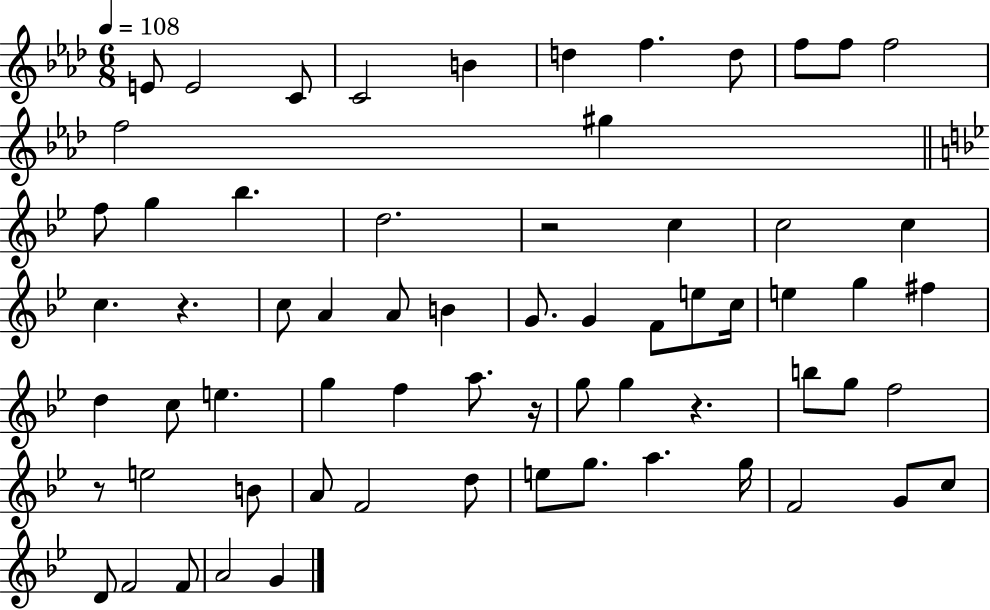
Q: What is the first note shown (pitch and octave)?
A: E4